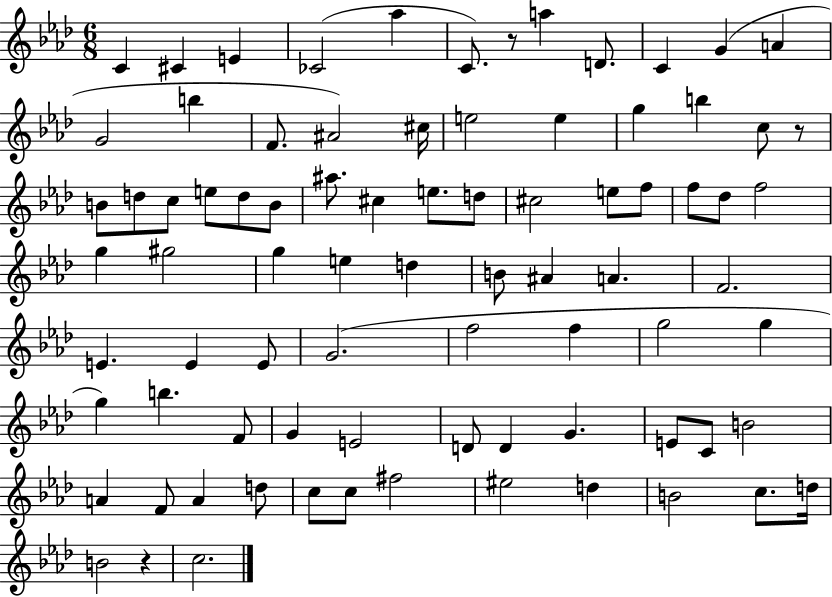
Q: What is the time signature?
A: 6/8